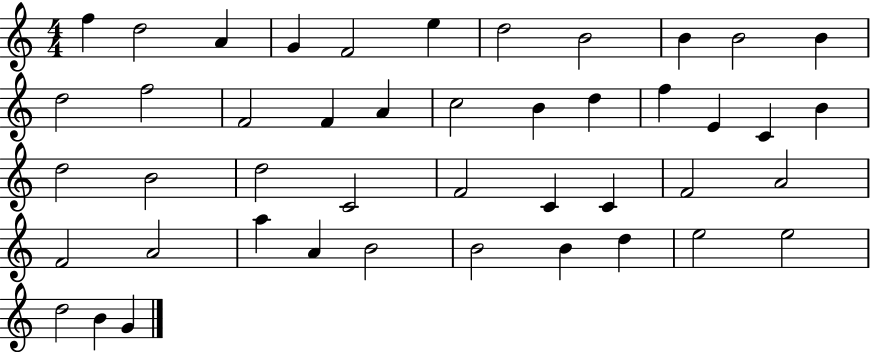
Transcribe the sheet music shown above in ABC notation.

X:1
T:
M:4/4
L:1/8
K:C
f2 d4 A2 | G2 F4 e2 | d4 B4 | B2 B4 B2 |
d4 f4 | F4 F2 A2 | c4 B2 d2 | f2 E2 C2 B2 |
d4 B4 | d4 C4 | F4 C2 C2 | F4 A4 |
F4 A4 | a2 A2 B4 | B4 B2 d2 | e4 e4 |
d4 B2 G2 |]